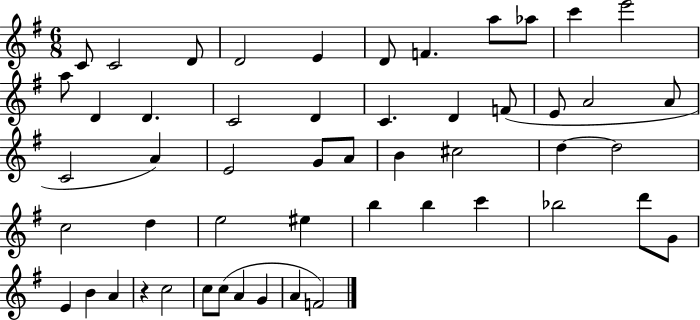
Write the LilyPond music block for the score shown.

{
  \clef treble
  \numericTimeSignature
  \time 6/8
  \key g \major
  c'8 c'2 d'8 | d'2 e'4 | d'8 f'4. a''8 aes''8 | c'''4 e'''2 | \break a''8 d'4 d'4. | c'2 d'4 | c'4. d'4 f'8( | e'8 a'2 a'8 | \break c'2 a'4) | e'2 g'8 a'8 | b'4 cis''2 | d''4~ d''2 | \break c''2 d''4 | e''2 eis''4 | b''4 b''4 c'''4 | bes''2 d'''8 g'8 | \break e'4 b'4 a'4 | r4 c''2 | c''8 c''8( a'4 g'4 | a'4 f'2) | \break \bar "|."
}